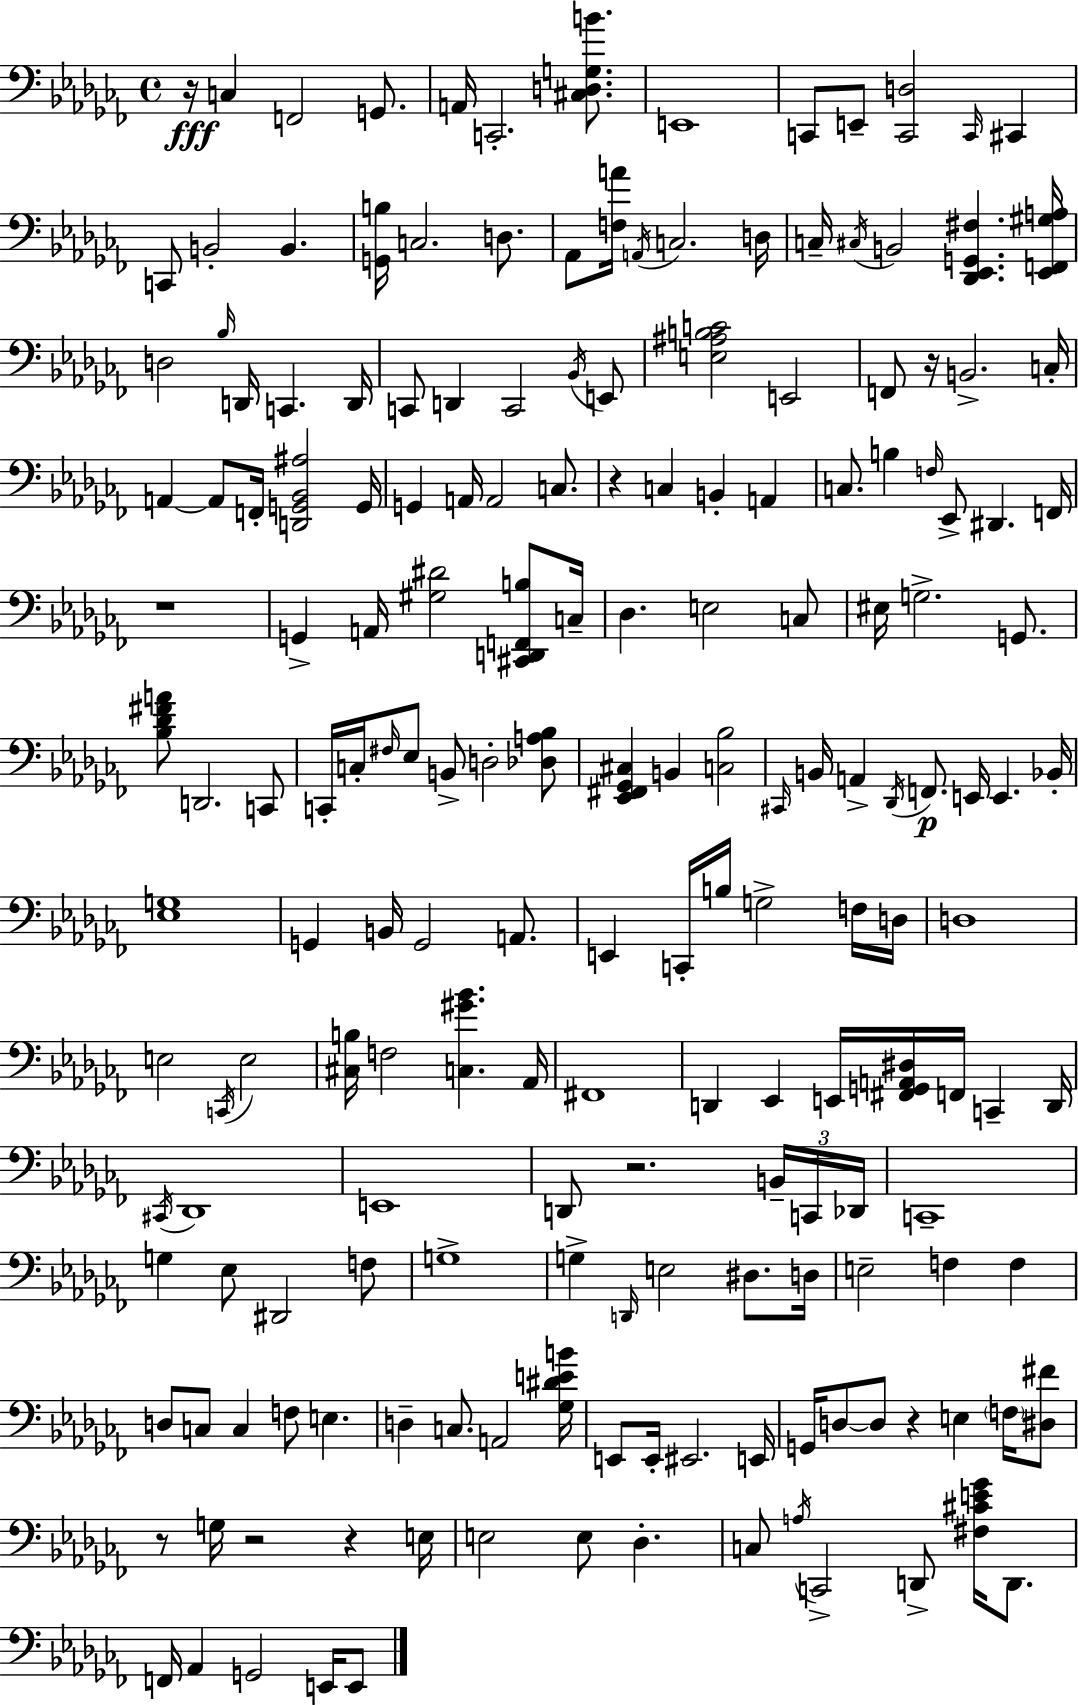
X:1
T:
M:C
L:1/8
K:Abm clef=bass
!fff!z/2 =C,2 =F,,4 =G,,3/2 | =A,,/2 .=C,,6 [^C,=D,=G,=B]3/2 | =E,,8 | =C,, !tenuto!=E,, [=C,,=D,]4 {=C,,/2} ^C,,2 |
=C,, .=B,,4 =B,,3 | [=G,,=B,]/2 =C,6 =D,3/2 | A,, [=F,=A]/2 {/=A,,/2} =C,6 =D,/2 | !tenuto!=C,/2 {/^C,/2} =B,,4 [D,,E,,=G,,^F,]3 [E,,=F,,^G,=A,]/2 |
=D,4 {B,/2} =D,,/2 =C,,3 =D,,/2 | =C,, =D,,2 =C,,4 {/B,,/2} =E,, | [=E,^A,=B,=C]4 =E,,4 | =F,, z/2 !accent!=B,,6 .=C,/2 |
=A,,2- =A,, .=F,,/2 [=D,,=G,,B,,^A,]4 =G,,/2 | =G,,2 =A,,/2 =A,,4 =C,3/2 | z2 =C,2 .=B,,2 =A,,2 | =C,3/2 =B,2 {=F,/2} !accent!E,, ^D,,3 =F,,/2 |
z8 | !accent!=G,,2 =A,,/2 [^G,^D]4 [^C,,=D,,=F,,=B,] !tenuto!=C,/2 | D,3 =E,4 =C, | ^E,/2 !accent!=G,6 =G,,3/2 |
[B,D^F=A] =D,,6 =C,, | .=C,,/2 .=C,/2 {^F,/2} E, !accent!=B,, .=D,4 [_D,=A,_B,] | [E,,^F,,G,,^C,]2 =B,,2 [=C,_B,]4 | {^C,,/2} =B,,/2 !accent!=A,,2 {/D,,/2} !p!=F,,3/2 =E,,/2 =E,,3 ._B,,/2 |
[E,=G,]8 | =G,,2 =B,,/2 =G,,4 =A,,3/2 | =E,,2 .=C,,/2 =B,/2 !accent!=G,4 =F,/2 =D,/2 | =D,8 |
=E,4 {/=C,,/2} =E,4 | [^C,=B,]/2 =F,4 [=C,^G_B]3 A,,/2 | ^F,,8 | =D,,2 E,,2 =E,,/2 [^F,,=G,,=A,,^D,]/2 =F,,/2 !tenuto!=C,,2 =D,,/2 |
{/^C,,/2} D,,8 | =E,,8 | =D,, z6 (3!tenuto!=B,,/2 =C,,/2 _D,,/2 | !tenuto!=C,,8 |
=G,2 E, ^D,,4 =F, | !accent!=G,8 | !accent!=G,2 {=D,,/2} =E,4 ^D,3/2 =D,/2 | !tenuto!=E,4 =F,2 =F,2 |
=D, =C, =C,2 =F, =E,3 | !tenuto!=D,2 =C,3/2 =A,,4 [G,^D=E=B]/2 | =E,, .=E,,/2 ^E,,6 =E,,/2 | =G,,/2 =D,- =D, z2 =E,2 =F,/2 [^D,^F] |
z =G,/2 z4 z2 =E,/2 | =E,4 =E, .D,3 | =C, {/=A,/2} !accent!=C,,4 !accent!=D,, [^F,^C=EG]/2 =D,,3/2 | =F,,/2 A,,2 =G,,4 =E,,/2 =E,, |]